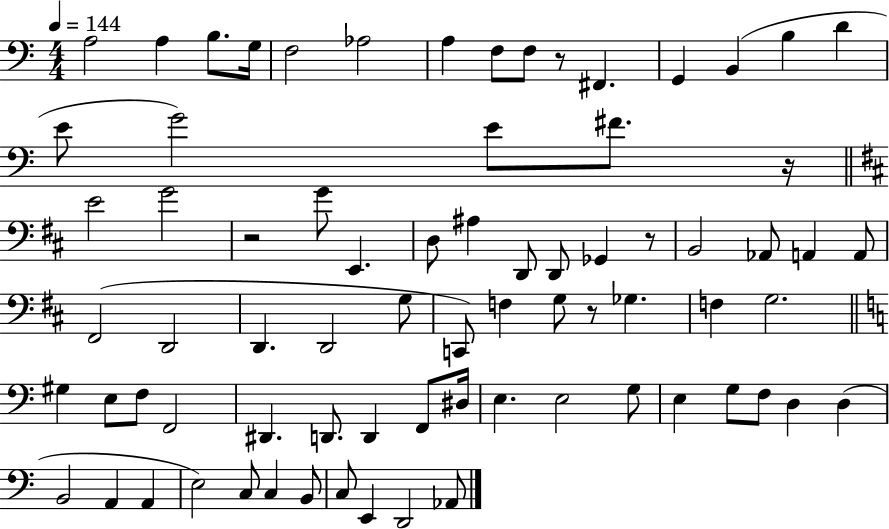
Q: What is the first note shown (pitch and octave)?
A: A3